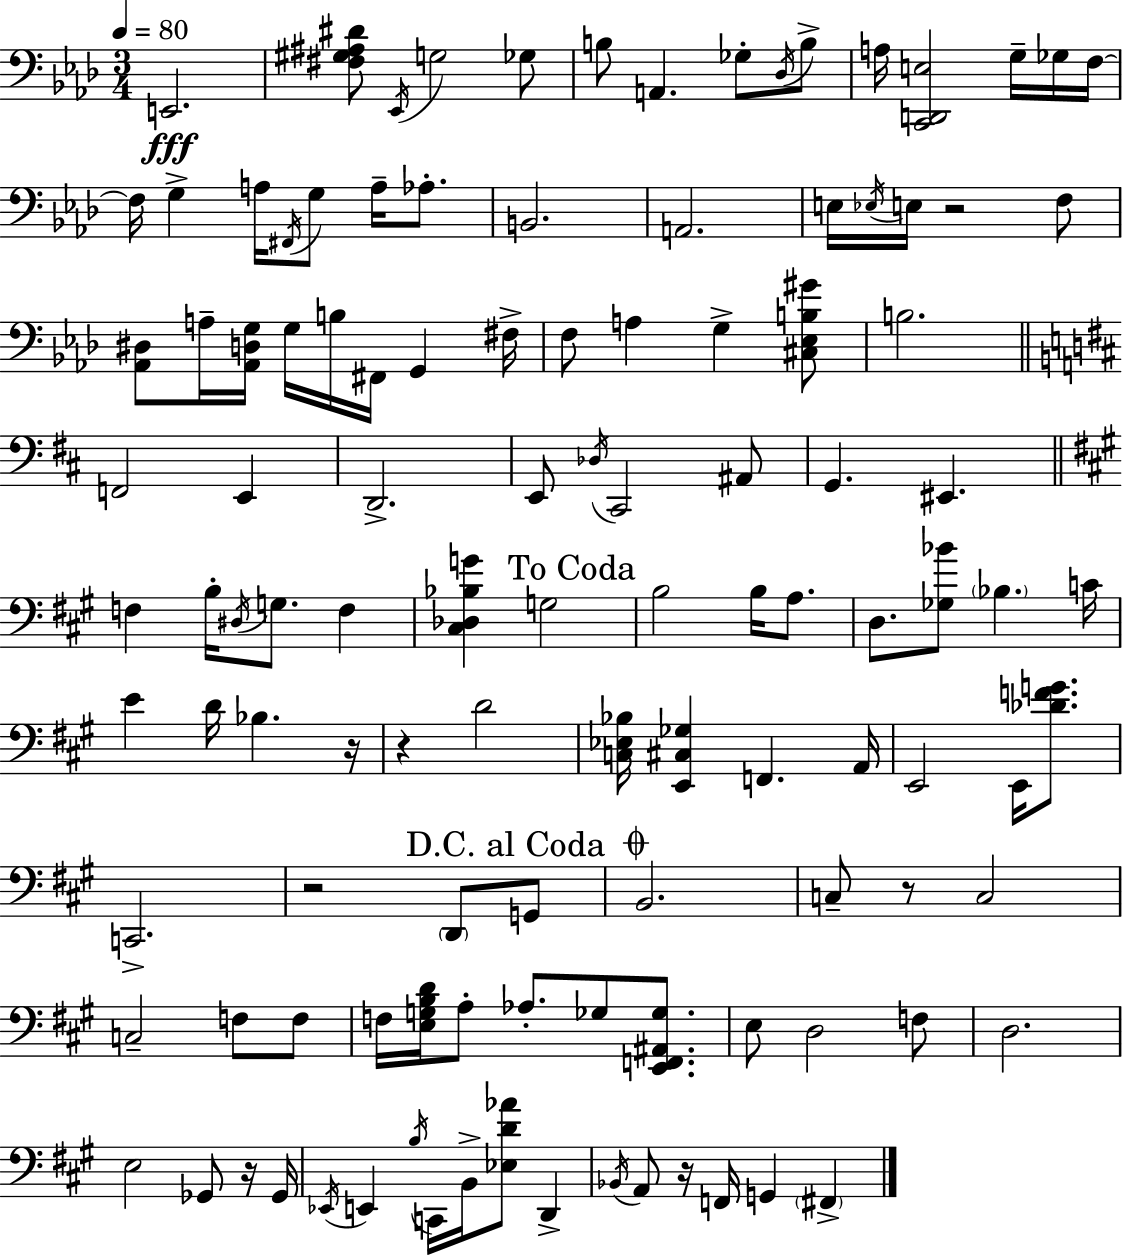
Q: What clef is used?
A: bass